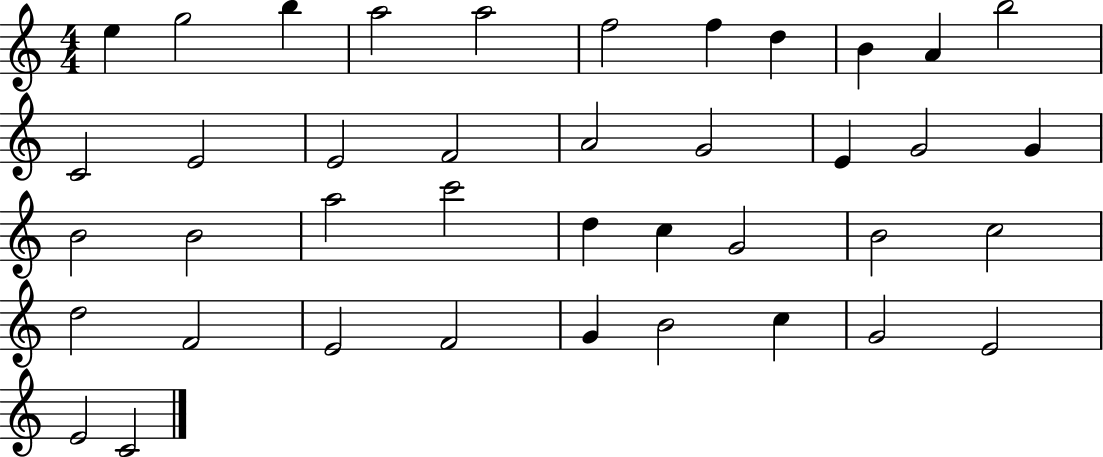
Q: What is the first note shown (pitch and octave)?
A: E5